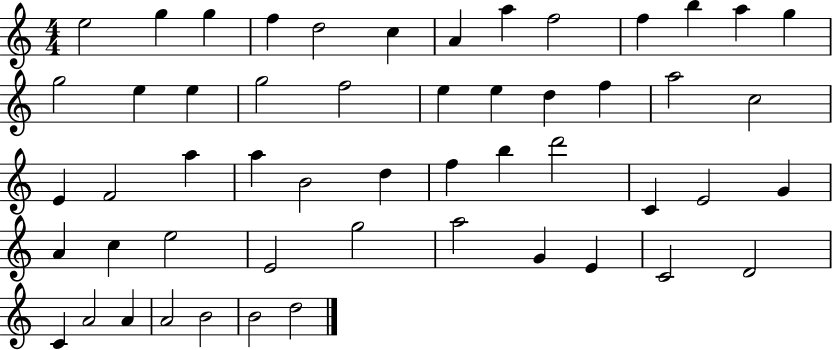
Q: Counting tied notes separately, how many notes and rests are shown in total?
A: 53